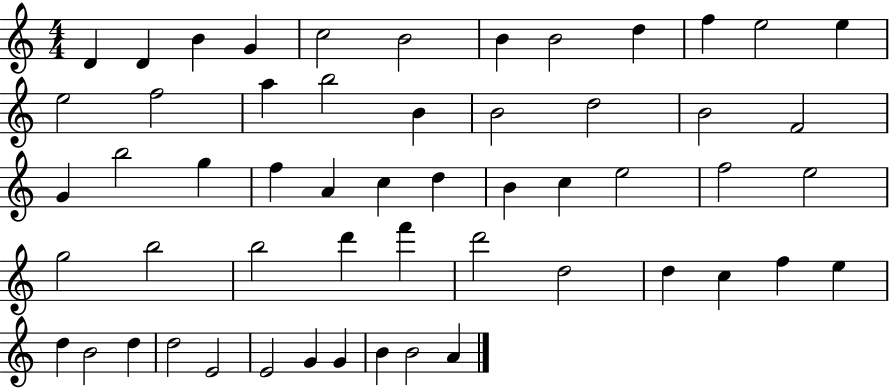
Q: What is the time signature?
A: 4/4